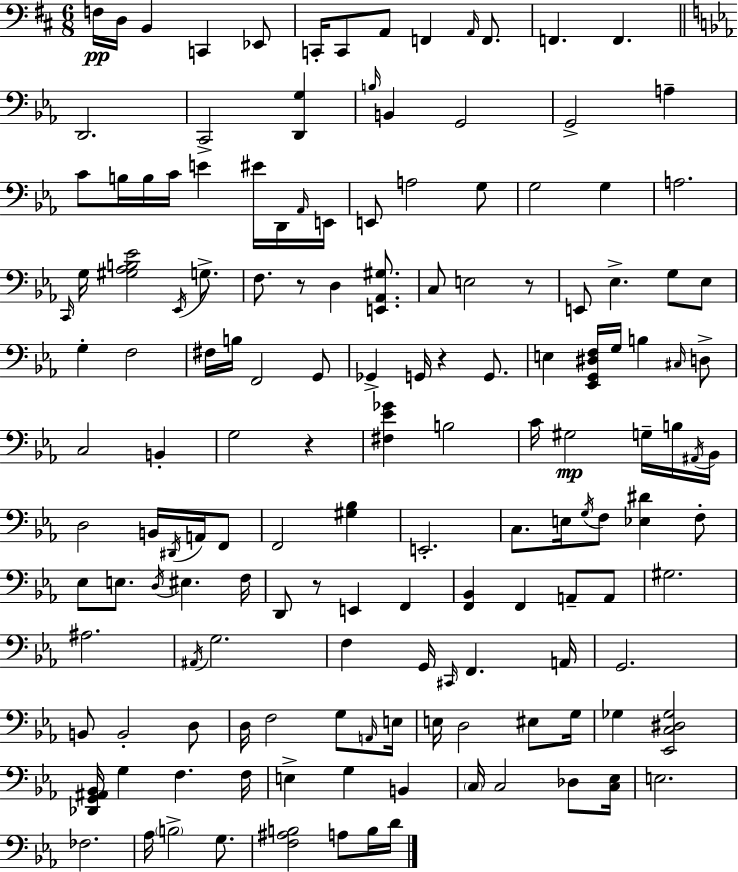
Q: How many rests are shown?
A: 5